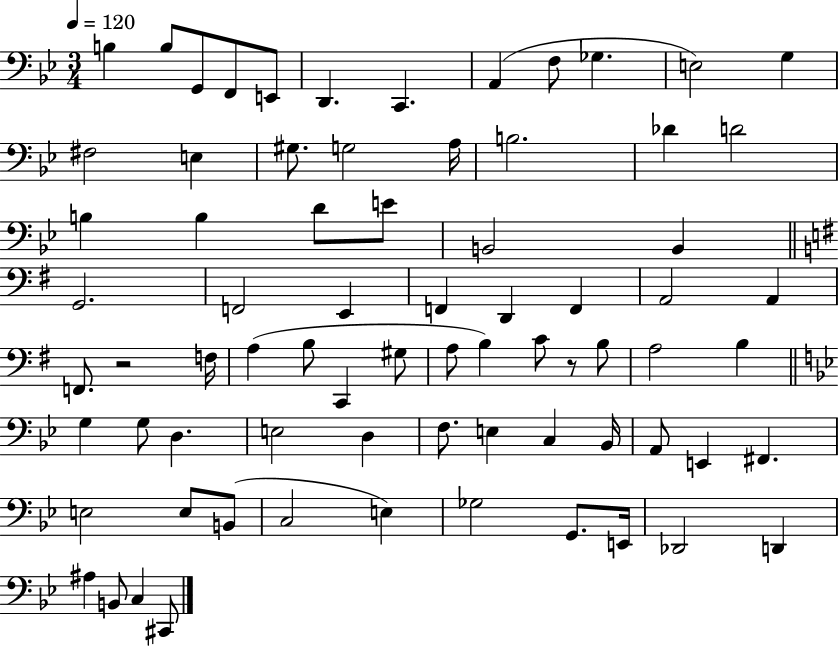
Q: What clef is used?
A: bass